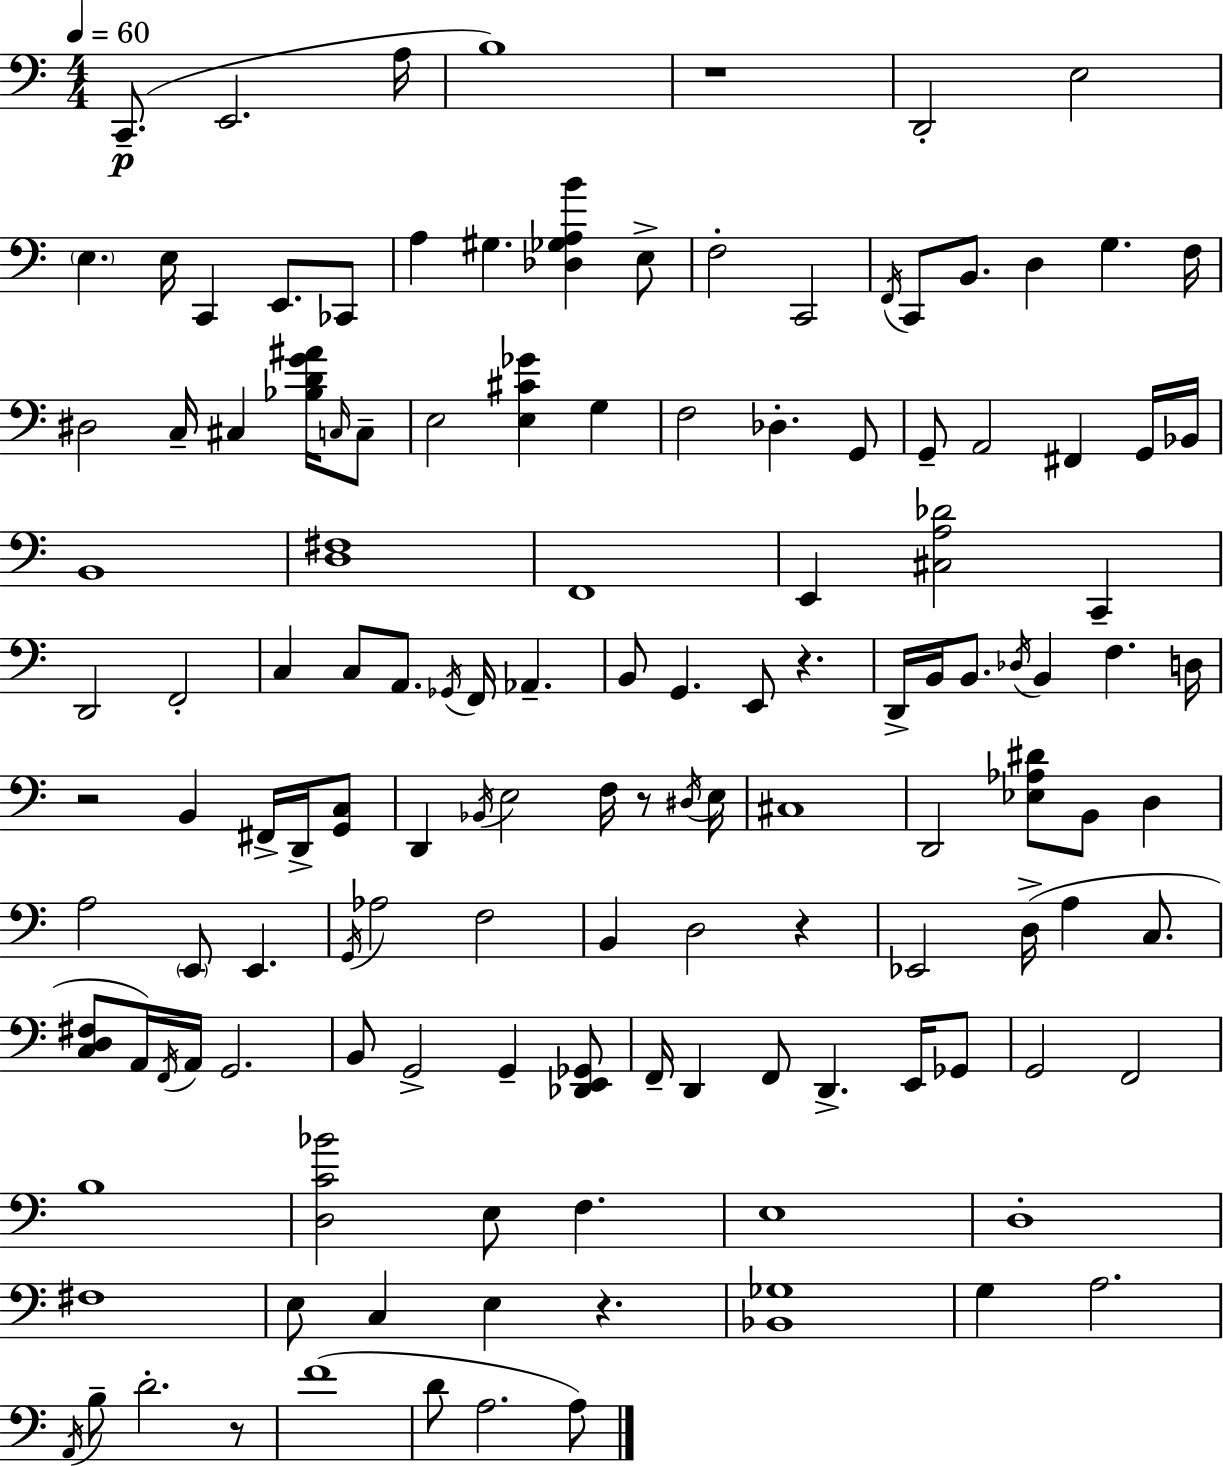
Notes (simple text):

C2/e. E2/h. A3/s B3/w R/w D2/h E3/h E3/q. E3/s C2/q E2/e. Cb2/e A3/q G#3/q. [Db3,Gb3,A3,B4]/q E3/e F3/h C2/h {F2/s} C2/e B2/e. D3/q G3/q. F3/s D#3/h C3/s C#3/q [Bb3,D4,G4,A#4]/s {C3/s} C3/e E3/h [E3,C#4,Gb4]/q G3/q F3/h Db3/q. G2/e G2/e A2/h F#2/q G2/s Bb2/s B2/w [D3,F#3]/w F2/w E2/q [C#3,A3,Db4]/h C2/q D2/h F2/h C3/q C3/e A2/e. {Gb2/s} F2/s Ab2/q. B2/e G2/q. E2/e R/q. D2/s B2/s B2/e. {Db3/s} B2/q F3/q. D3/s R/h B2/q F#2/s D2/s [G2,C3]/e D2/q {Bb2/s} E3/h F3/s R/e {D#3/s} E3/s C#3/w D2/h [Eb3,Ab3,D#4]/e B2/e D3/q A3/h E2/e E2/q. {G2/s} Ab3/h F3/h B2/q D3/h R/q Eb2/h D3/s A3/q C3/e. [C3,D3,F#3]/e A2/s {F2/s} A2/s G2/h. B2/e G2/h G2/q [Db2,E2,Gb2]/e F2/s D2/q F2/e D2/q. E2/s Gb2/e G2/h F2/h B3/w [D3,C4,Bb4]/h E3/e F3/q. E3/w D3/w F#3/w E3/e C3/q E3/q R/q. [Bb2,Gb3]/w G3/q A3/h. {A2/s} B3/e D4/h. R/e F4/w D4/e A3/h. A3/e